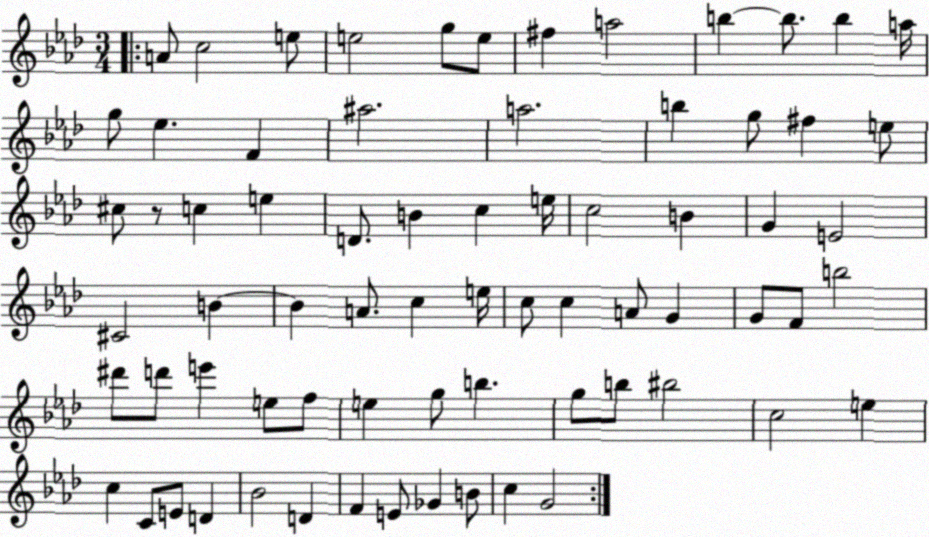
X:1
T:
M:3/4
L:1/8
K:Ab
|: =A c4 =e | =e4 g =e | ^f2 =a4 | =b2- =b3/2 =b2 =a/2 |
g e3 F2 | ^a6 | =a6 | =b2 g ^f2 =e |
^c z =c2 =e2 | =D3/2 =B2 c2 =e/2 | c4 =B2 | G2 =E4 |
^C4 =B2- | =B2 =A3/2 c2 =e/2 | c c2 =A G2 | G F =b4 |
^d' =d' =e'2 =e f | =e2 g =b3 | g =b ^b4 | c4 =e2 |
c2 C =E =D2 | B4 =D2 | F2 =E _G2 =B | c2 G4 :|